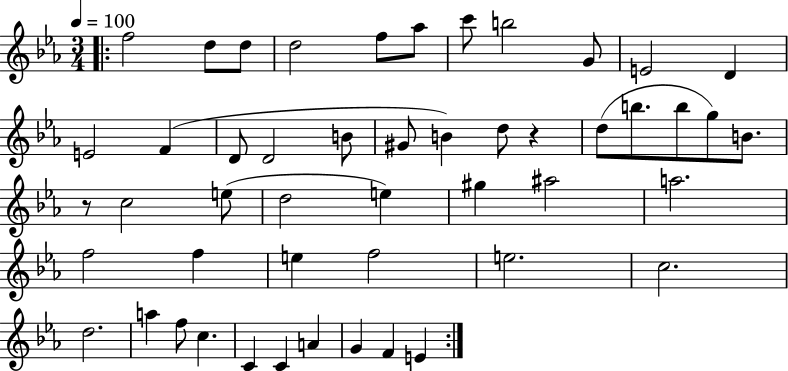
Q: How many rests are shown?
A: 2